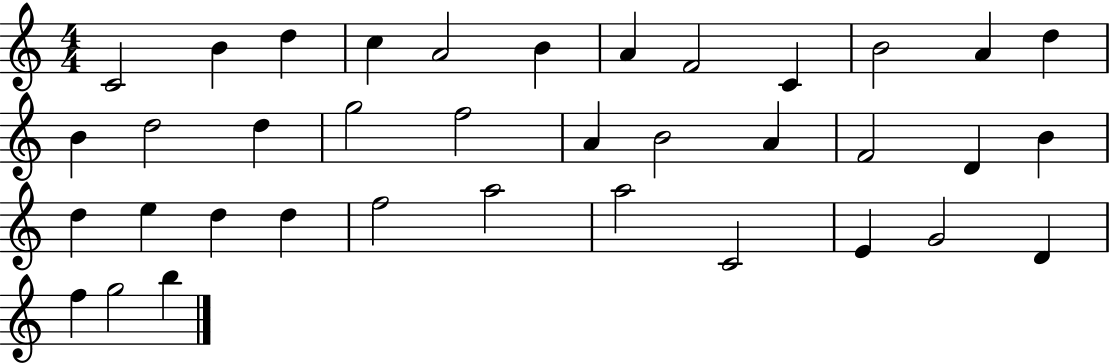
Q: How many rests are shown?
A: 0